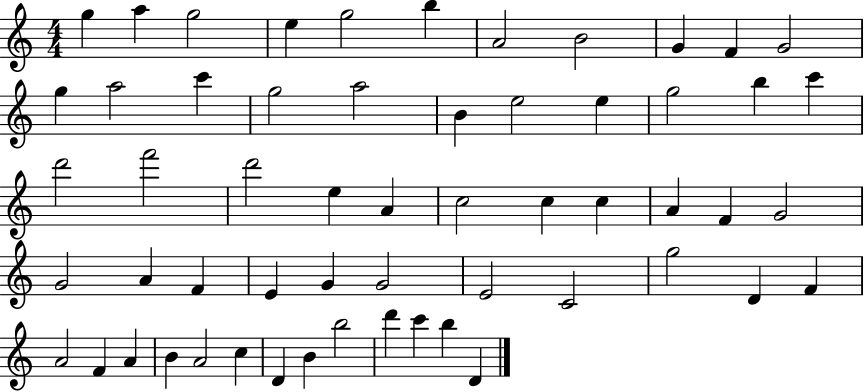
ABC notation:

X:1
T:
M:4/4
L:1/8
K:C
g2 a2 g4 | e2 g4 b2 | A4 B4 | G2 F2 G4 |
g2 a4 c'2 | g4 a4 | B2 e4 e2 | g4 b2 c'2 |
d'4 f'4 | d'4 e2 A2 | c4 c2 c2 | A2 F2 G4 |
G4 A2 F2 | E2 G2 G4 | E4 C4 | g4 D2 F2 |
A4 F2 A2 | B2 A4 c2 | D2 B2 b4 | d'2 c'2 b2 D2 |]